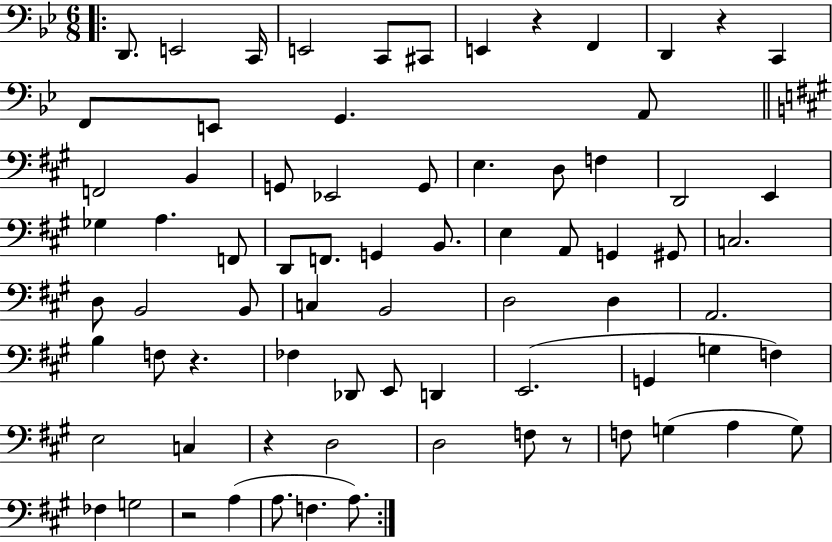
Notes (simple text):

D2/e. E2/h C2/s E2/h C2/e C#2/e E2/q R/q F2/q D2/q R/q C2/q F2/e E2/e G2/q. A2/e F2/h B2/q G2/e Eb2/h G2/e E3/q. D3/e F3/q D2/h E2/q Gb3/q A3/q. F2/e D2/e F2/e. G2/q B2/e. E3/q A2/e G2/q G#2/e C3/h. D3/e B2/h B2/e C3/q B2/h D3/h D3/q A2/h. B3/q F3/e R/q. Fb3/q Db2/e E2/e D2/q E2/h. G2/q G3/q F3/q E3/h C3/q R/q D3/h D3/h F3/e R/e F3/e G3/q A3/q G3/e Fb3/q G3/h R/h A3/q A3/e. F3/q. A3/e.